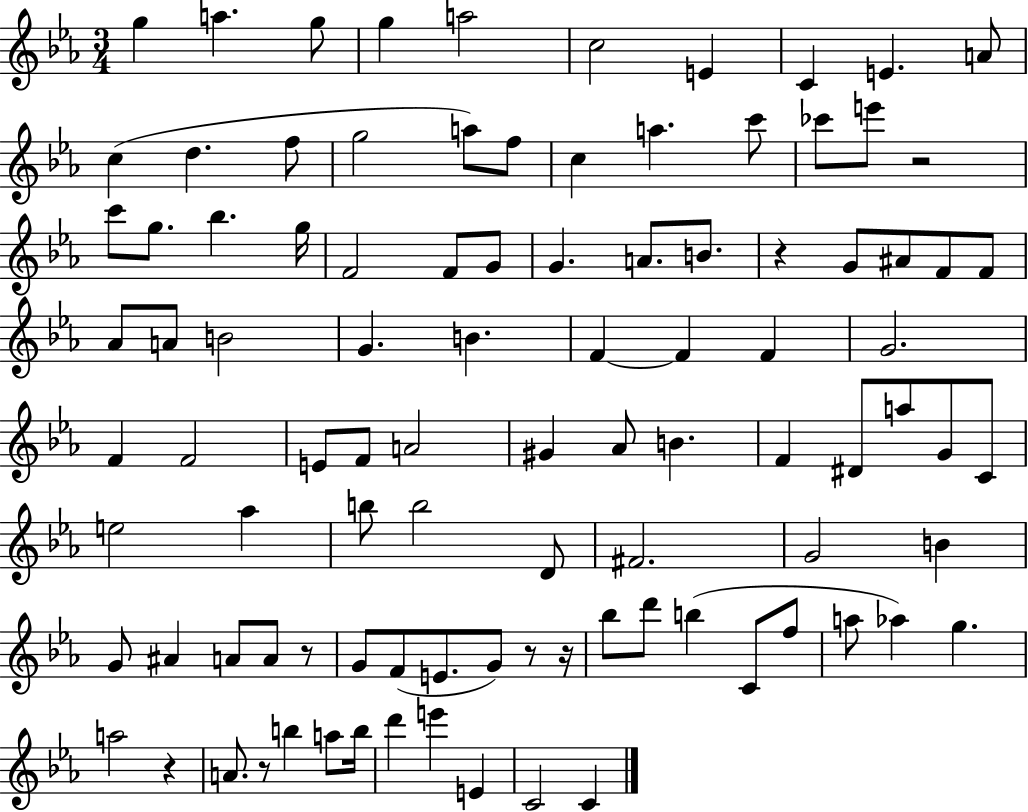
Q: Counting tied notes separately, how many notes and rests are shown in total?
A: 98